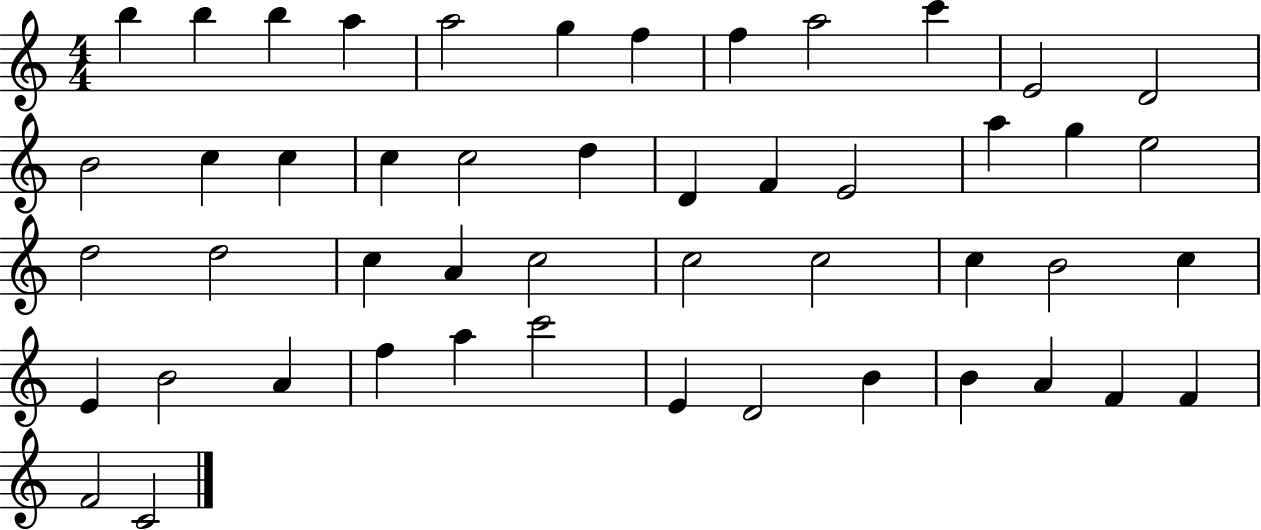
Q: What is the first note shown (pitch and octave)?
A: B5